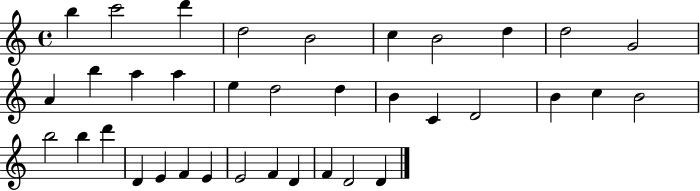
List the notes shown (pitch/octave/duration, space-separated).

B5/q C6/h D6/q D5/h B4/h C5/q B4/h D5/q D5/h G4/h A4/q B5/q A5/q A5/q E5/q D5/h D5/q B4/q C4/q D4/h B4/q C5/q B4/h B5/h B5/q D6/q D4/q E4/q F4/q E4/q E4/h F4/q D4/q F4/q D4/h D4/q